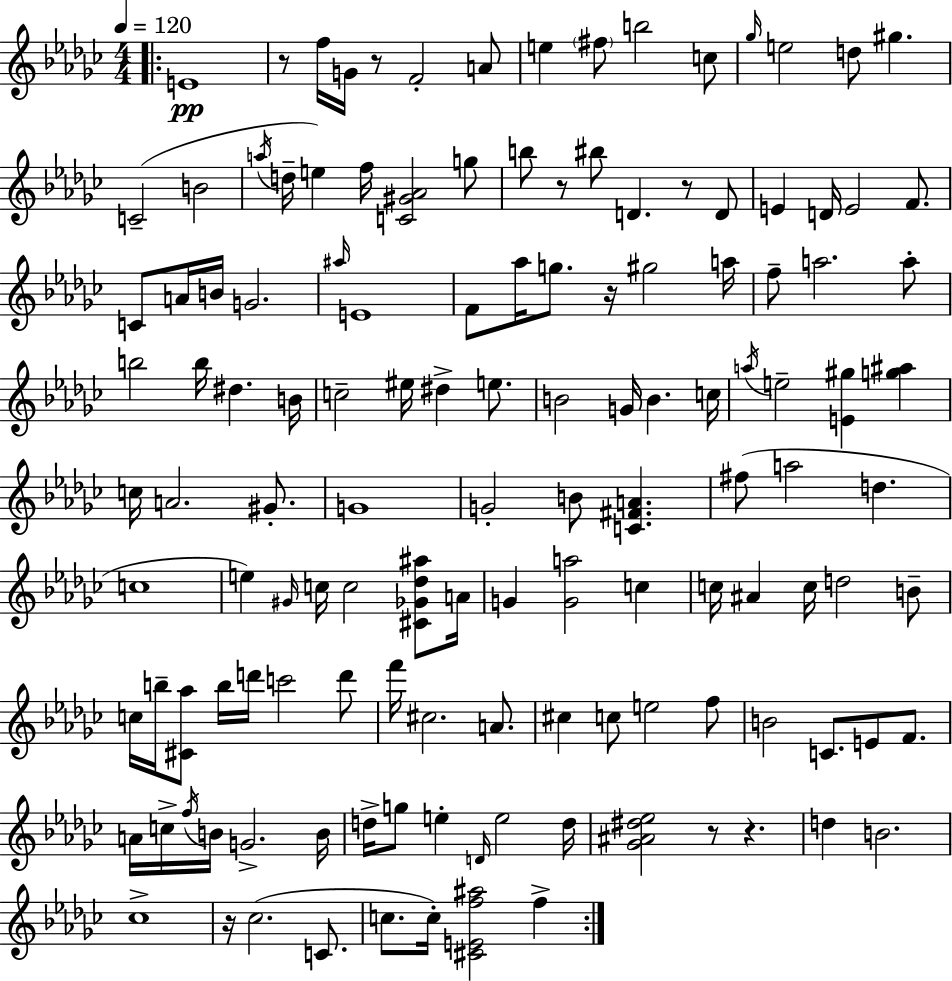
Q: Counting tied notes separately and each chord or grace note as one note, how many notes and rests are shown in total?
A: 132